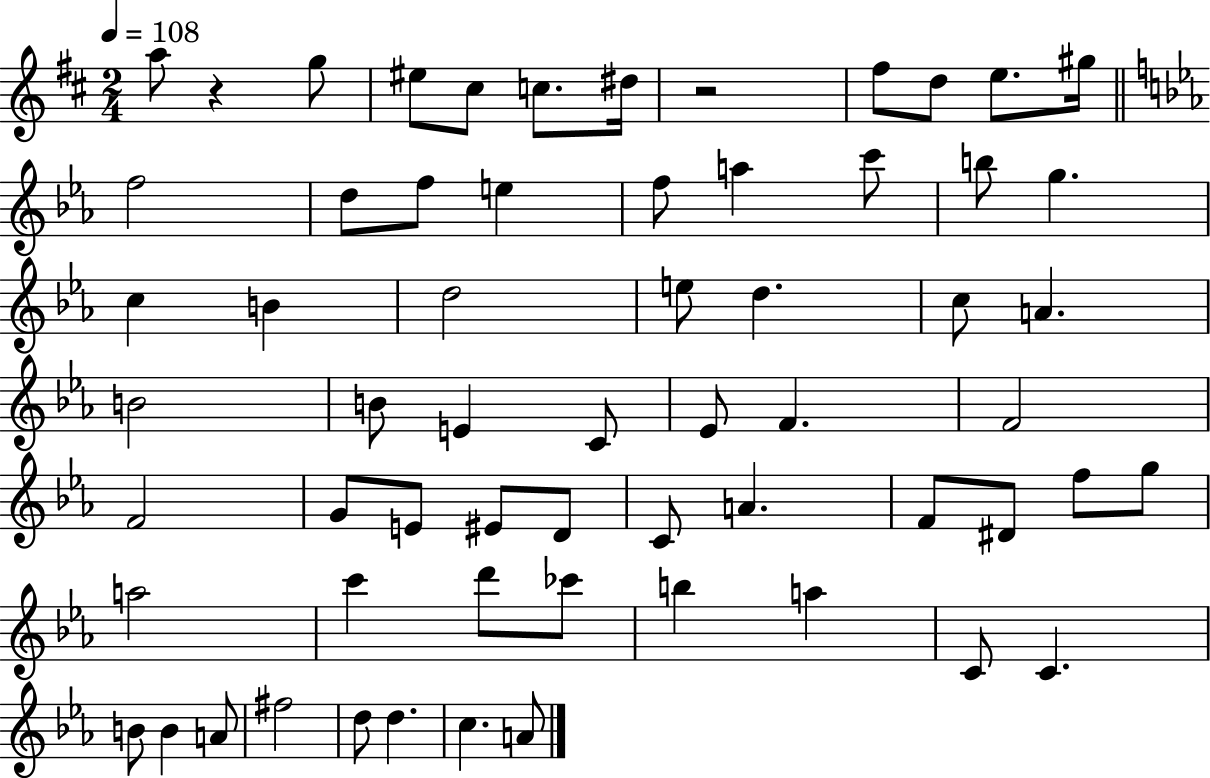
X:1
T:
M:2/4
L:1/8
Q:1/4=108
K:D
a z2 g | ^e c =c3/2 ^d/2 | z4 | f d e3/2 ^g/2 ||
K:Cm
f4 | d f =e2 | f =a2 c' | =b g3 |
c2 =B2 | d4 | =e d3 | c =A3 |
=B4 | =B =E2 C | E F3 | F4 |
F4 | G =E ^E D | C =A3 | F ^D f g |
=a4 | c'2 d' _c' | =b2 =a2 | C C3 |
=B =B2 =A | ^f4 | d d3 | c3 =A |]